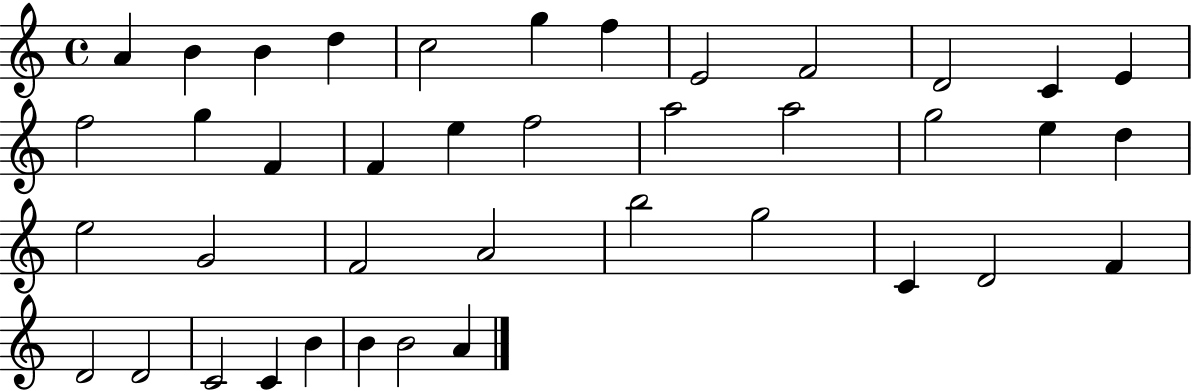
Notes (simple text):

A4/q B4/q B4/q D5/q C5/h G5/q F5/q E4/h F4/h D4/h C4/q E4/q F5/h G5/q F4/q F4/q E5/q F5/h A5/h A5/h G5/h E5/q D5/q E5/h G4/h F4/h A4/h B5/h G5/h C4/q D4/h F4/q D4/h D4/h C4/h C4/q B4/q B4/q B4/h A4/q